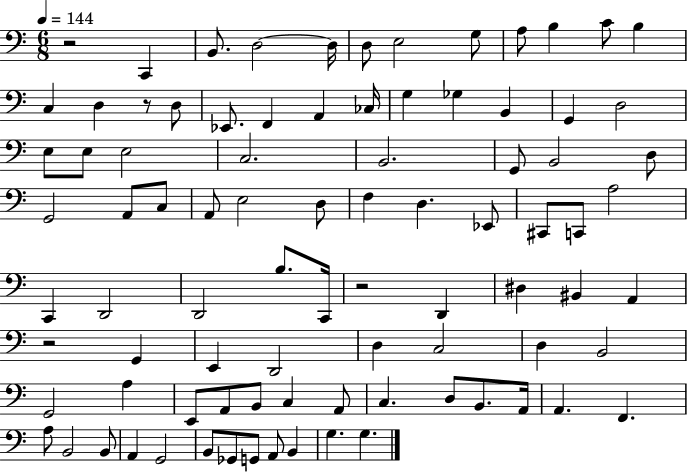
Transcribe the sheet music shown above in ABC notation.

X:1
T:
M:6/8
L:1/8
Q:1/4=144
K:C clef=bass
z4 C,,2 | B,,3/2 D,4- D,/2 | D, E,4 G, | A, B,2 C B,2 |
C,2 D,2 z D, | _E,,3/2 F,,2 A,,2 _C,/2 | G,2 _G,2 B,,2 | G,,2 D,4 |
E, E, E,4 | C,6 | B,,6 | G,, B,,4 D, |
G,,4 A,, C, | A,, E,4 D, | F,2 D,3 _E,, | ^C,, =C,, A,4 |
C,,2 D,,4 | D,,4 B,3/2 C,,/2 | z4 D,,2 | ^D,2 ^B,,2 A,,2 |
z4 G,,2 | E,,2 D,,4 | D,2 C,4 | D,2 B,,4 |
G,,4 A,2 | E,, A,, B,, C,2 A,, | C,3 D, B,,3/2 A,,/2 | A,,3 F,,3 |
A, B,,4 B,, | A,,2 G,,4 | B,, _G,, =G,, A,, B,,2 | G,3 G,3 |]